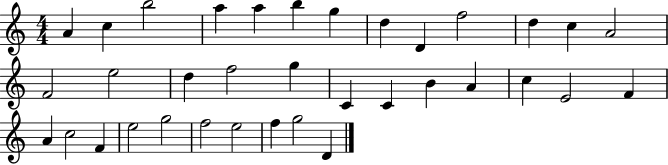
{
  \clef treble
  \numericTimeSignature
  \time 4/4
  \key c \major
  a'4 c''4 b''2 | a''4 a''4 b''4 g''4 | d''4 d'4 f''2 | d''4 c''4 a'2 | \break f'2 e''2 | d''4 f''2 g''4 | c'4 c'4 b'4 a'4 | c''4 e'2 f'4 | \break a'4 c''2 f'4 | e''2 g''2 | f''2 e''2 | f''4 g''2 d'4 | \break \bar "|."
}